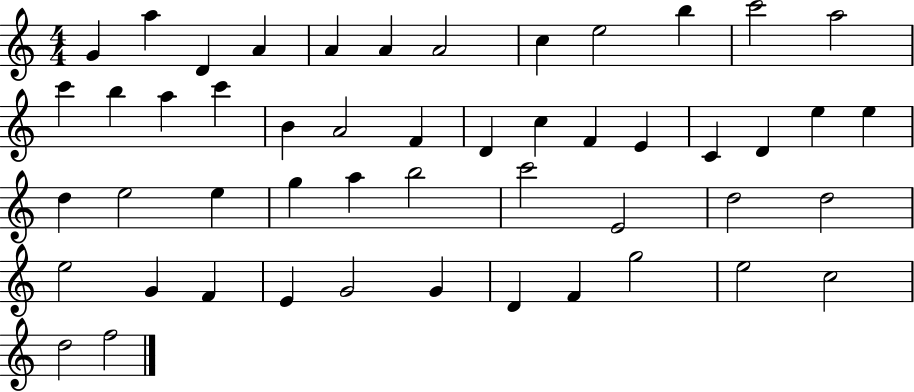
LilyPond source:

{
  \clef treble
  \numericTimeSignature
  \time 4/4
  \key c \major
  g'4 a''4 d'4 a'4 | a'4 a'4 a'2 | c''4 e''2 b''4 | c'''2 a''2 | \break c'''4 b''4 a''4 c'''4 | b'4 a'2 f'4 | d'4 c''4 f'4 e'4 | c'4 d'4 e''4 e''4 | \break d''4 e''2 e''4 | g''4 a''4 b''2 | c'''2 e'2 | d''2 d''2 | \break e''2 g'4 f'4 | e'4 g'2 g'4 | d'4 f'4 g''2 | e''2 c''2 | \break d''2 f''2 | \bar "|."
}